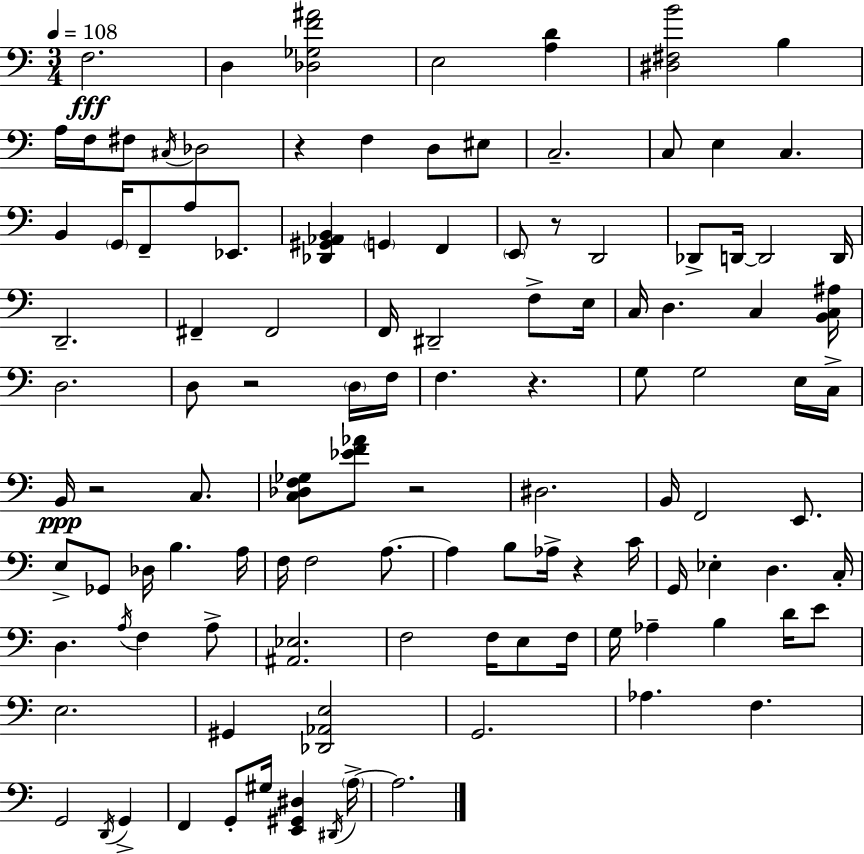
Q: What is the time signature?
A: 3/4